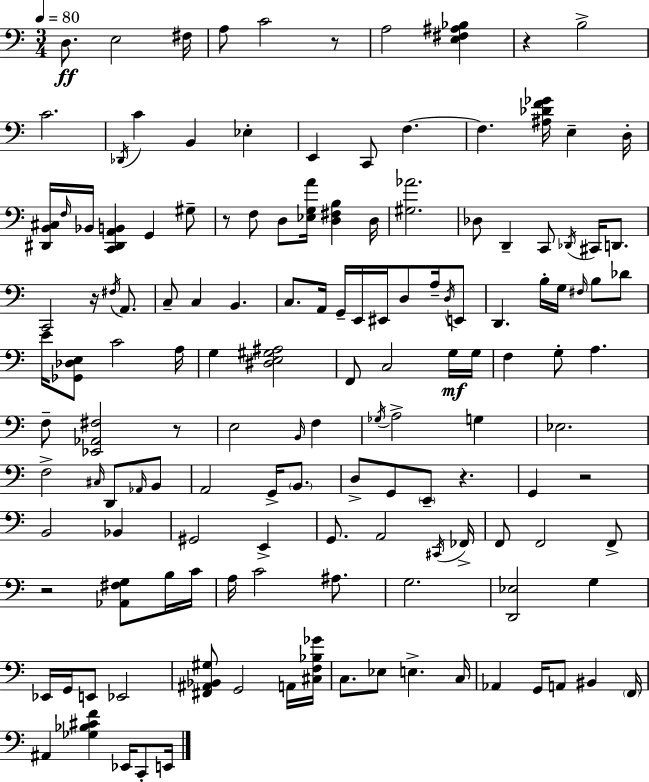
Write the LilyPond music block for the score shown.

{
  \clef bass
  \numericTimeSignature
  \time 3/4
  \key a \minor
  \tempo 4 = 80
  d8.\ff e2 fis16 | a8 c'2 r8 | a2 <e fis ais bes>4 | r4 b2-> | \break c'2. | \acciaccatura { des,16 } c'4 b,4 ees4-. | e,4 c,8 f4.~ | f4. <ais des' f' ges'>16 e4-- d16-. | \break <dis, b, cis>16 \grace { f16 } bes,16 <c, dis, a, b,>4 g,4 gis8-- | r8 f8 d8 <ees g a'>16 <d fis b>4 d16 | <gis aes'>2. | des8 d,4-- c,8 \acciaccatura { des,16 } cis,16 d,8. | \break c,2 r16 \acciaccatura { fis16 } a,8. | c8-- c4 b,4. | c8. a,16 g,16-- e,16 eis,16 d8 a16-- \acciaccatura { d16 } e,8 | d,4. b16-. g16 \grace { fis16 } b8 des'8 | \break e'16 <ges, des e>8 c'2 a16 | g4 <dis e gis ais>2 | f,8 c2 g16\mf g16 | f4 g8-. a4. | \break f8-- <ees, aes, fis>2 r8 | e2 \grace { b,16 } f4 | \acciaccatura { ges16 } a2-> g4 | ees2. | \break f2-> \grace { cis16 } d,8 \grace { aes,16 } b,8 | a,2 g,16-> \parenthesize b,8. | d8-> g,8 \parenthesize e,8-- r4. | g,4 r2 | \break b,2 bes,4 | gis,2 e,4-> | g,8. a,2 \acciaccatura { cis,16 } fes,16-> | f,8 f,2 f,8-> | \break r2 <aes, fis g>8 b16 c'16 | a16 c'2 ais8. | g2. | <d, ees>2 g4 | \break ees,16 g,16 e,8 ees,2 | <fis, ais, bes, gis>8 g,2 a,16 <cis f bes ges'>16 | c8. ees8 e4.-> c16 | aes,4 g,16 a,8 bis,4 \parenthesize f,16 | \break ais,4 <ges bes cis' f'>4 ees,16 c,8-. e,16 | \bar "|."
}